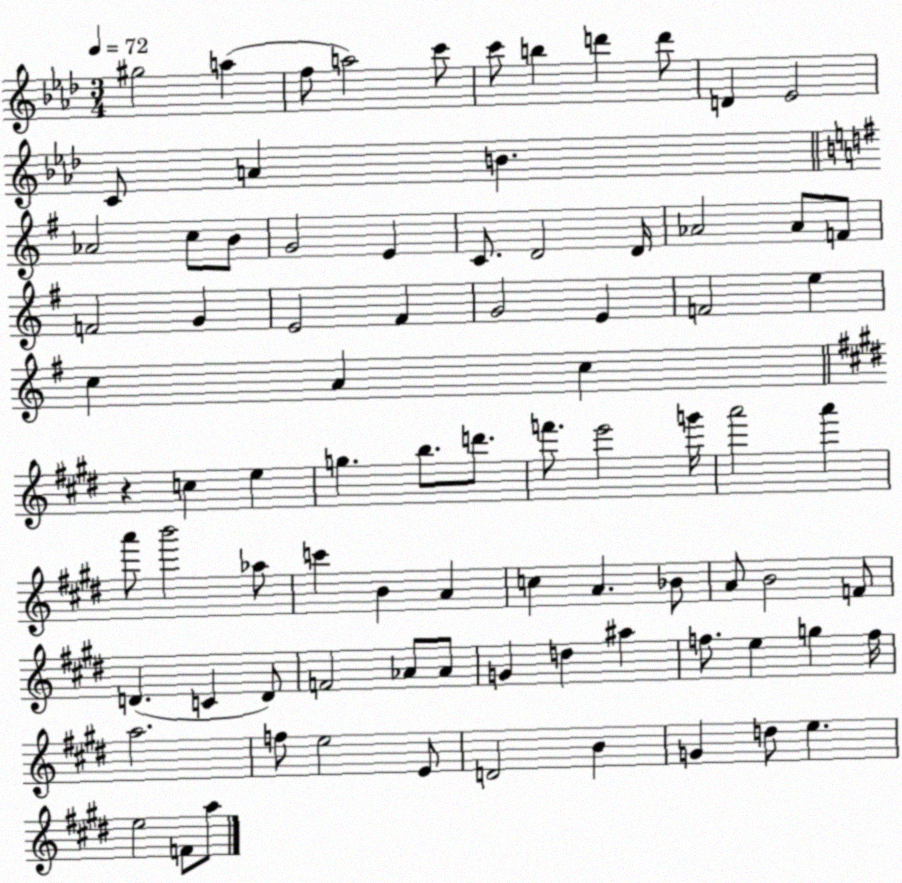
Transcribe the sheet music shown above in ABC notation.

X:1
T:
M:3/4
L:1/8
Q:1/4=72
K:Ab
^g4 (=a2 | f =a4) c' | c' =b2 =d'2 =d' | =D2 E4 |
C =A2 =B3 ||
K:G
_A4 c B | G4 E2 | C3/2 D4 D/2 | _A4 _A =F |
=F4 G2 | E4 F2 | G4 E2 | =F4 e2 |
c2 A2 c2 ||
K:E
z2 =c2 e2 | =g3 b3/2 =d'3/2 | =f'3/2 e'4 =g'/2 | a'4 a'2 |
a' b'4 _a | =c'2 B2 A2 | =c2 A3 _B | A B4 =F |
(=D3 =C2 =D) | =F4 _A _A | =G2 =d2 ^a2 | =f3/2 e2 =g2 =f/2 |
a6 | =f e4 E | =D4 B2 | =G2 =d e3 |
e4 =F a |]